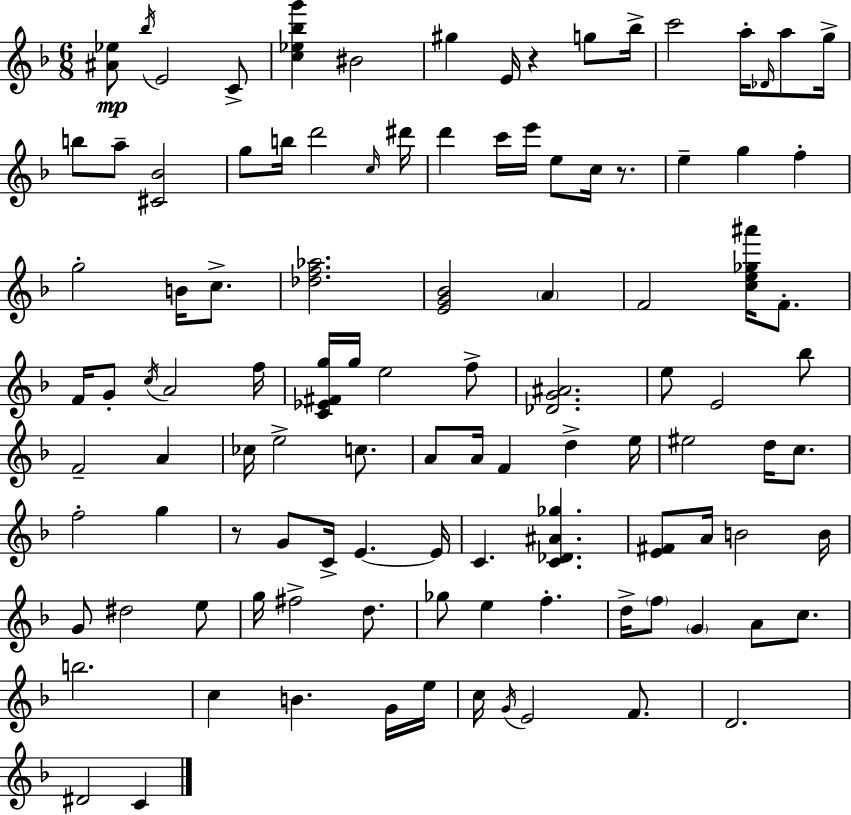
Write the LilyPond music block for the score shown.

{
  \clef treble
  \numericTimeSignature
  \time 6/8
  \key f \major
  <ais' ees''>8\mp \acciaccatura { bes''16 } e'2 c'8-> | <c'' ees'' bes'' g'''>4 bis'2 | gis''4 e'16 r4 g''8 bes''16-> | c'''2 a''16-. \grace { des'16 } a''8 g''16-> | \break b''8 a''8-- <cis' bes'>2 | g''8 b''16 d'''2 \grace { c''16 } dis'''16 | d'''4 c'''16 e'''16 e''8 c''16 r8. | e''4-- g''4 f''4-. | \break g''2-. b'16 c''8.-> | <des'' f'' aes''>2. | <e' g' bes'>2 \parenthesize a'4 | f'2 <c'' e'' ges'' ais'''>16 f'8.-. | \break f'16 g'8-. \acciaccatura { c''16 } a'2 f''16 | <c' ees' fis' g''>16 g''16 e''2 f''8-> | <des' g' ais'>2. | e''8 e'2 bes''8 | \break f'2-- a'4 | ces''16 e''2-> c''8. | a'8 a'16 f'4 d''4-> e''16 | eis''2 d''16 c''8. | \break f''2-. g''4 | r8 g'8 c'16-> e'4.~ e'16 | c'4. <c' des' ais' ges''>4. | <e' fis'>8 a'16 b'2 b'16 | \break g'8 dis''2 e''8 | g''16 fis''2-> d''8. | ges''8 e''4 f''4.-. | d''16-> \parenthesize f''8 \parenthesize g'4 a'8 c''8. | \break b''2. | c''4 b'4. g'16 e''16 | c''16 \acciaccatura { g'16 } e'2 f'8. | d'2. | \break dis'2 c'4 | \bar "|."
}